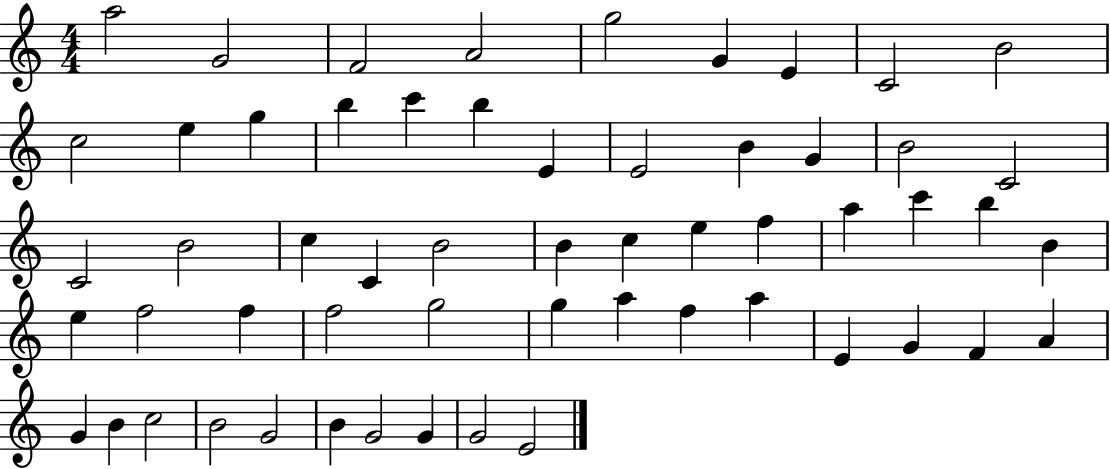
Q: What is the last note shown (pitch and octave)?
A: E4